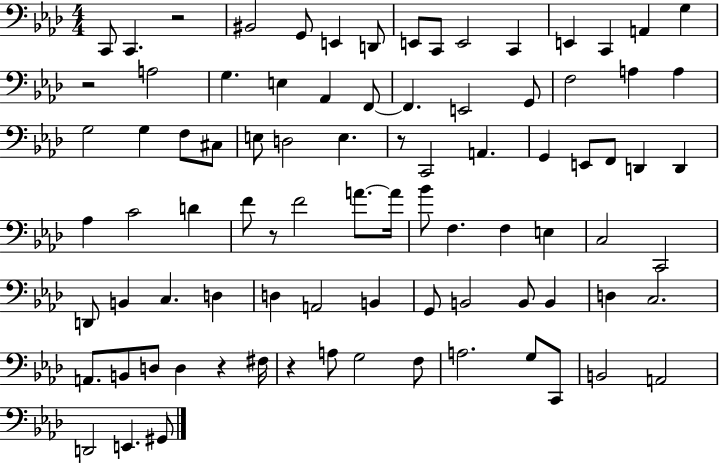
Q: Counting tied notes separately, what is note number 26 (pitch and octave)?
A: G3